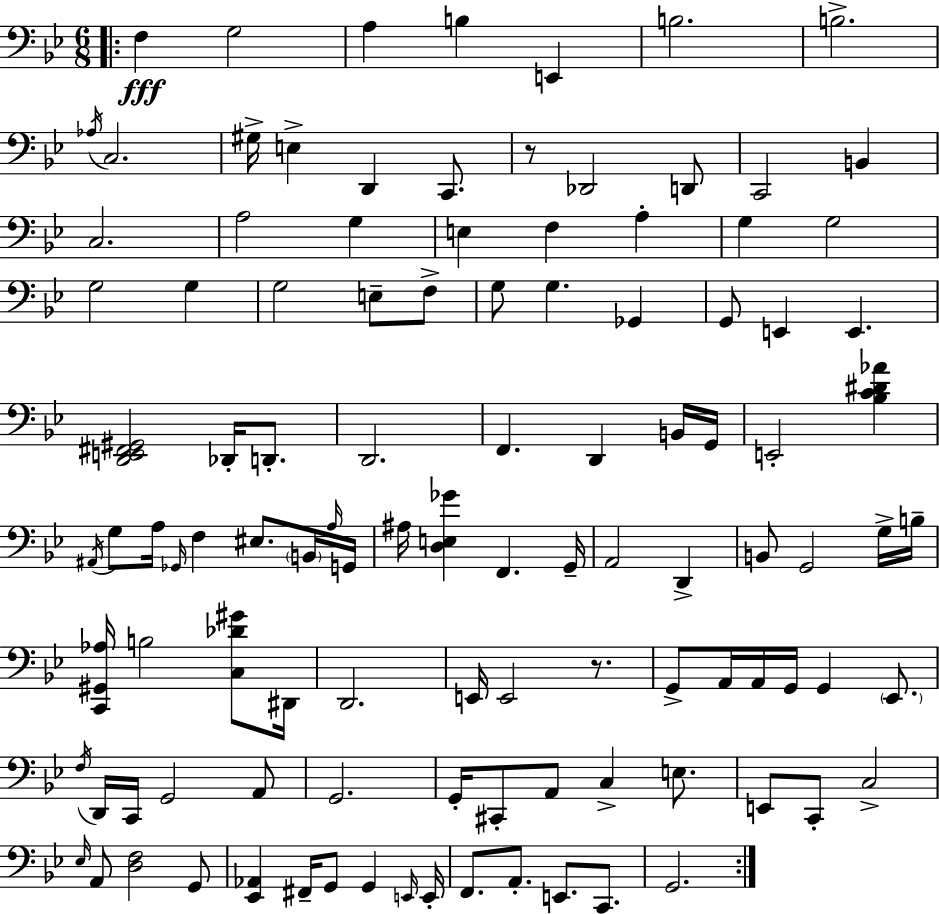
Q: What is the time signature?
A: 6/8